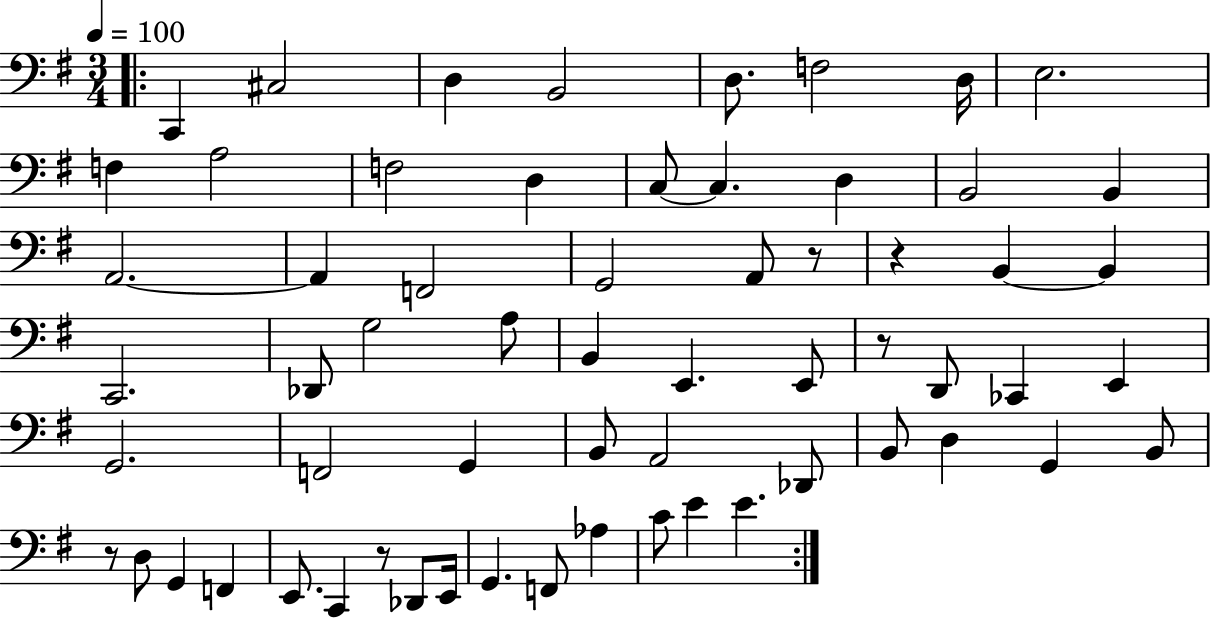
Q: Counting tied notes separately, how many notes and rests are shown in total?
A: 62